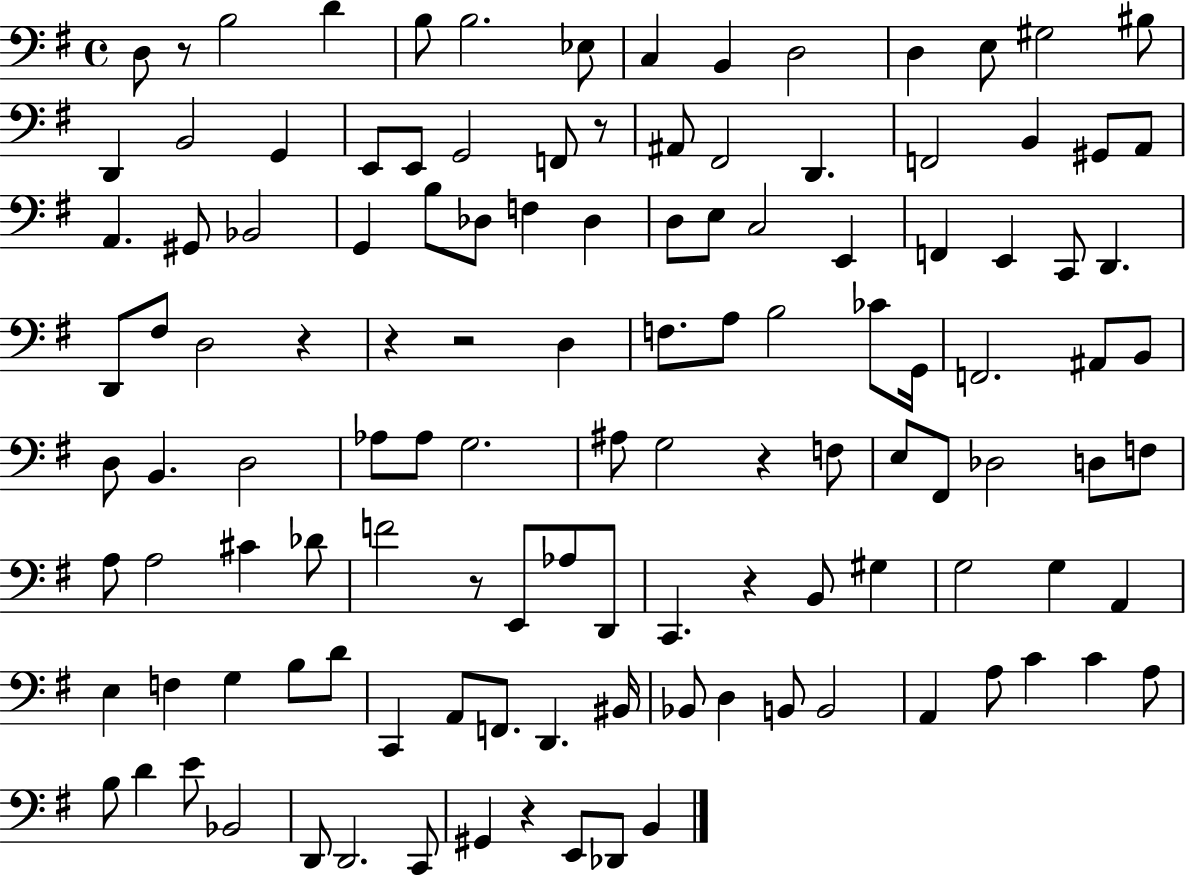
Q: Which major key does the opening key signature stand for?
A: G major